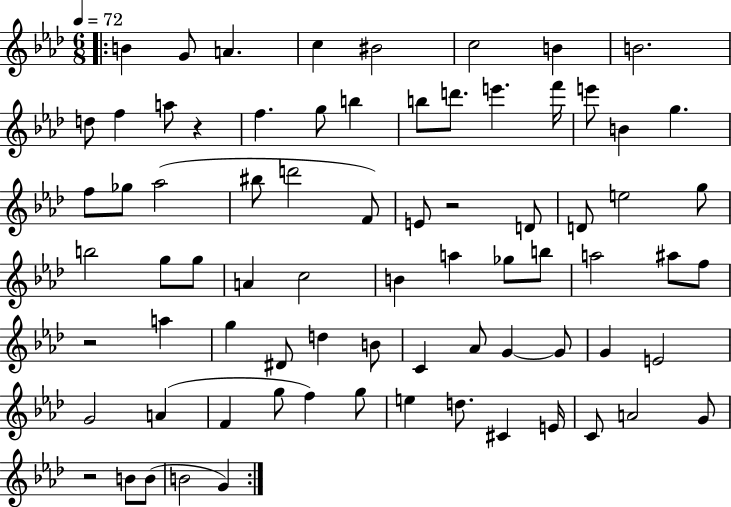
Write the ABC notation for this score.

X:1
T:
M:6/8
L:1/8
Q:1/4=72
K:Ab
|: =B2 G =A3 | c2 ^B4 | c4 =B2 | =B6 |
=d f2 =a z2 | f3 g =b2 | =b =d'3/2 =e'3 f'/2 | =e' =B2 g3 |
f _g (a4 | ^b =d'4 F) | =E z4 =D | =D =e4 g |
=b4 g g | =A2 c4 | =B2 =a2 _g =b | =a4 ^a f |
z4 =a2 | g2 ^D =d2 =B | C2 A G2- G | G2 =E4 |
G4 (=A2 | F2 g f2) g | =e2 =d3/2 ^C2 =E/2 | C =A4 G |
z4 =B (=B | =B4 G2) :|